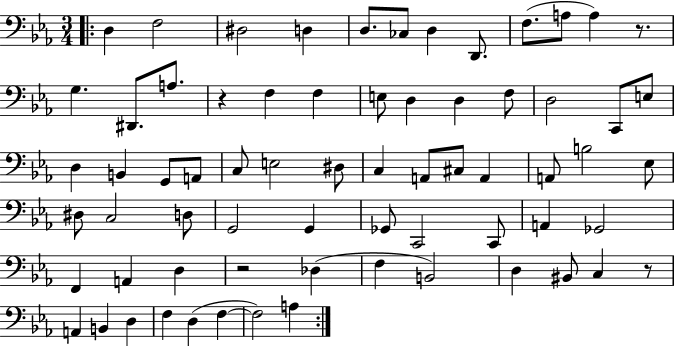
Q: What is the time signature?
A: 3/4